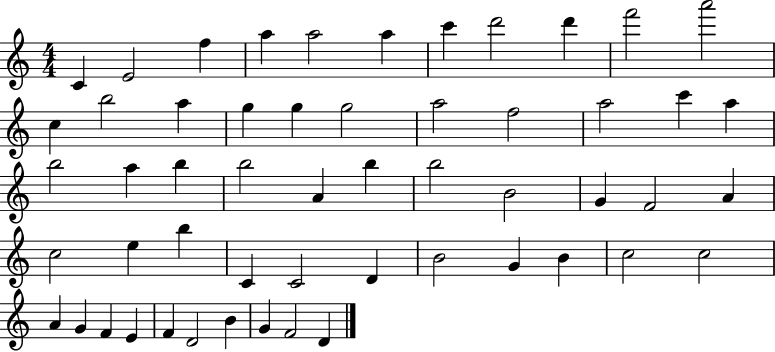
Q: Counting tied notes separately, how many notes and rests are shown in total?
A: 54